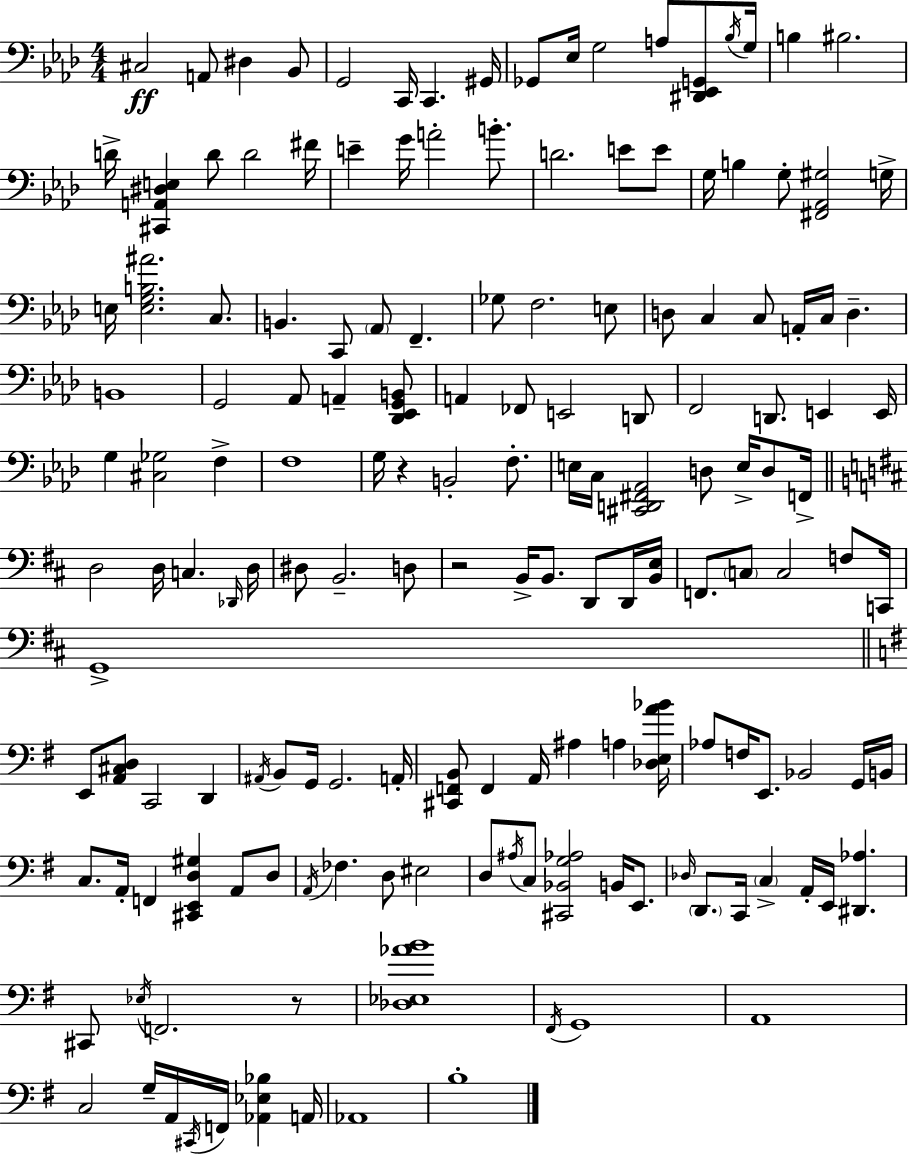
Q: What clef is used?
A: bass